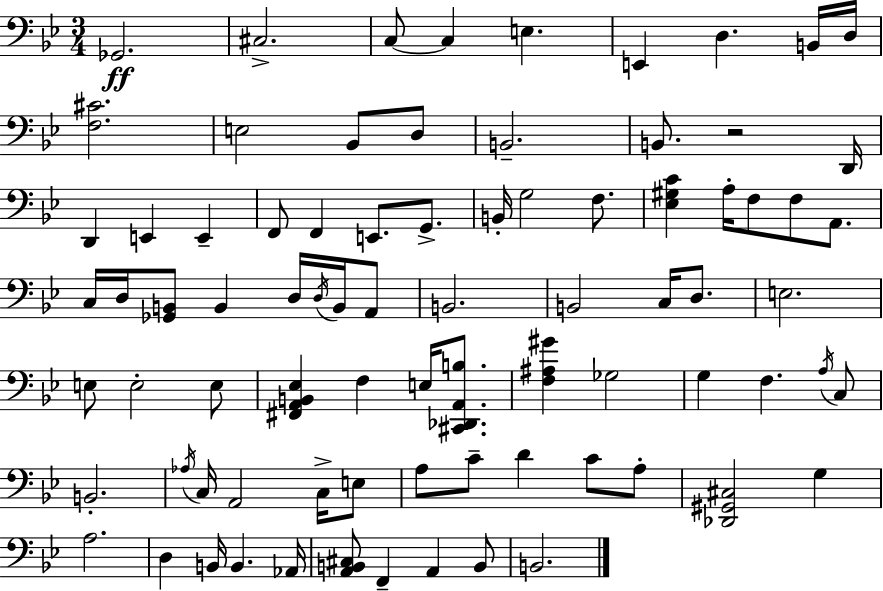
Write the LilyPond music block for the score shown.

{
  \clef bass
  \numericTimeSignature
  \time 3/4
  \key g \minor
  ges,2.\ff | cis2.-> | c8~ c4 e4. | e,4 d4. b,16 d16 | \break <f cis'>2. | e2 bes,8 d8 | b,2.-- | b,8. r2 d,16 | \break d,4 e,4 e,4-- | f,8 f,4 e,8. g,8.-> | b,16-. g2 f8. | <ees gis c'>4 a16-. f8 f8 a,8. | \break c16 d16 <ges, b,>8 b,4 d16 \acciaccatura { d16 } b,16 a,8 | b,2. | b,2 c16 d8. | e2. | \break e8 e2-. e8 | <fis, a, b, ees>4 f4 e16 <cis, des, a, b>8. | <f ais gis'>4 ges2 | g4 f4. \acciaccatura { a16 } c8 | \break b,2.-. | \acciaccatura { aes16 } c16 a,2 c16-> e8 | a8 c'8-- d'4 c'8 a8-. | <des, gis, cis>2 g4 | \break a2. | d4 b,16 b,4. aes,16 | <a, b, cis>8 f,4-- a,4 b,8 | b,2. | \break \bar "|."
}